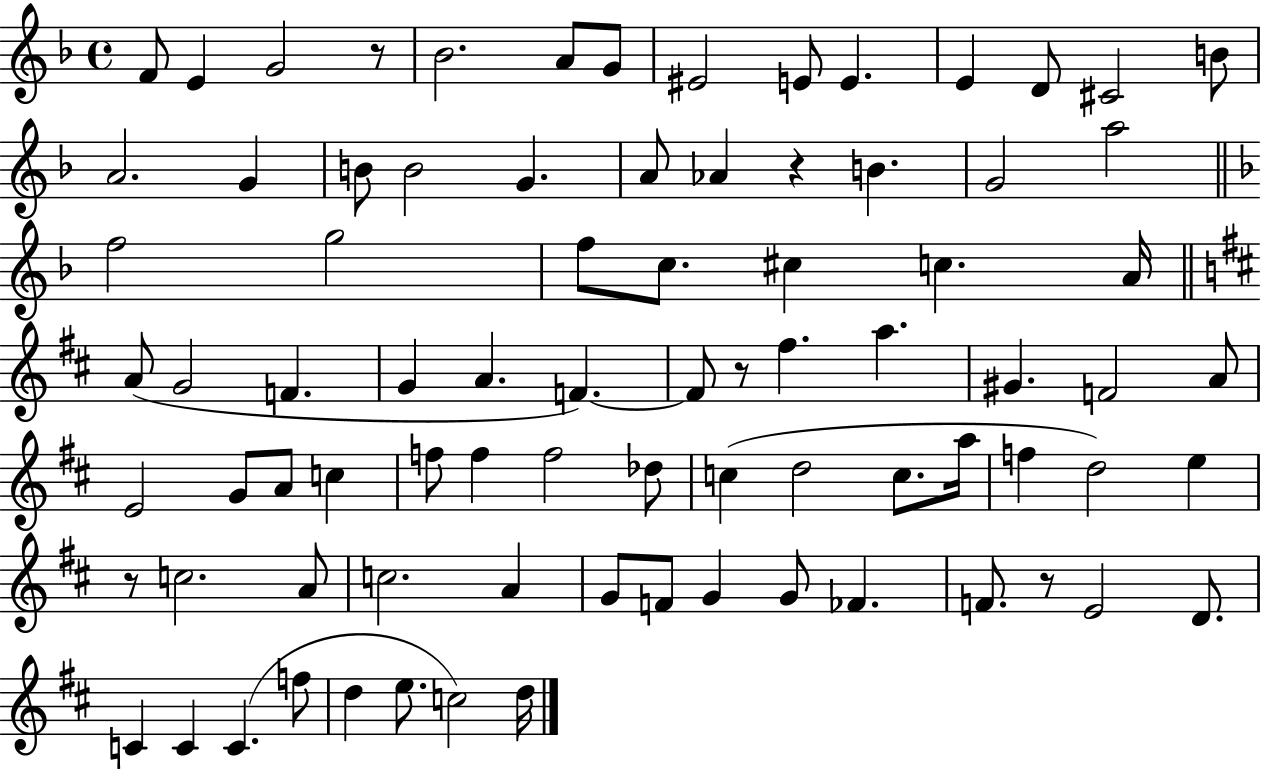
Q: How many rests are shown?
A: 5